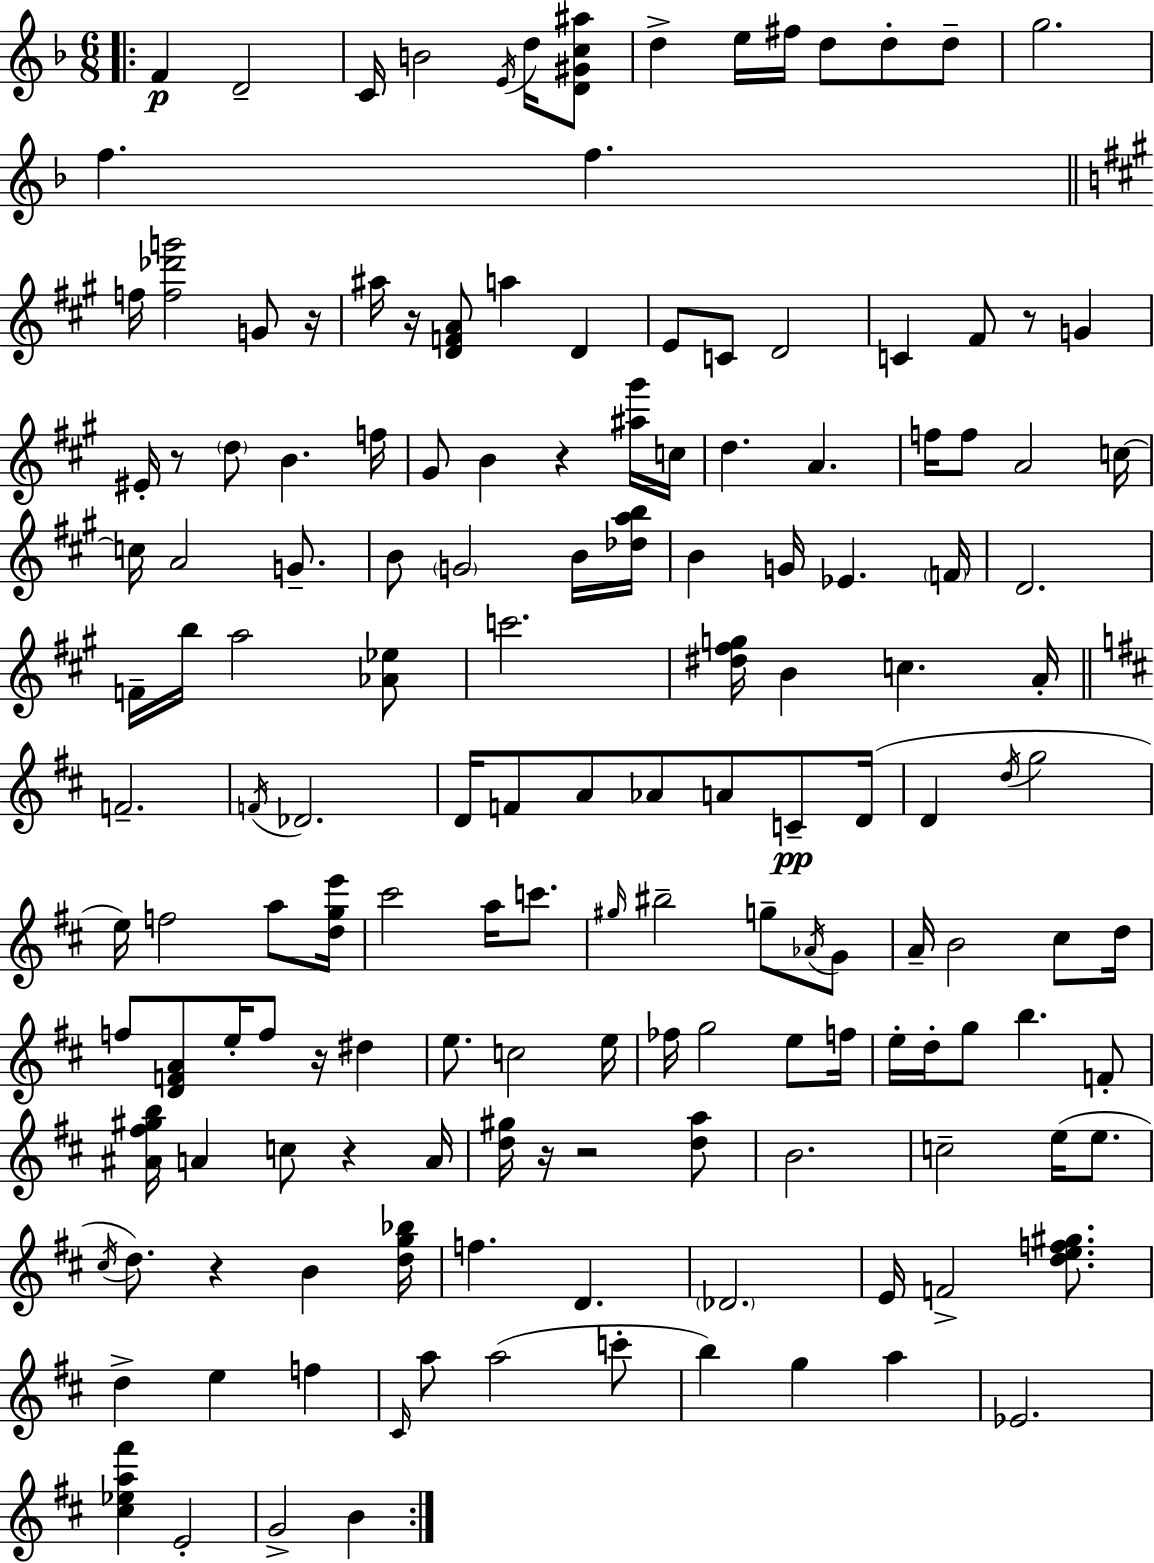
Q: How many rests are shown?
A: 10